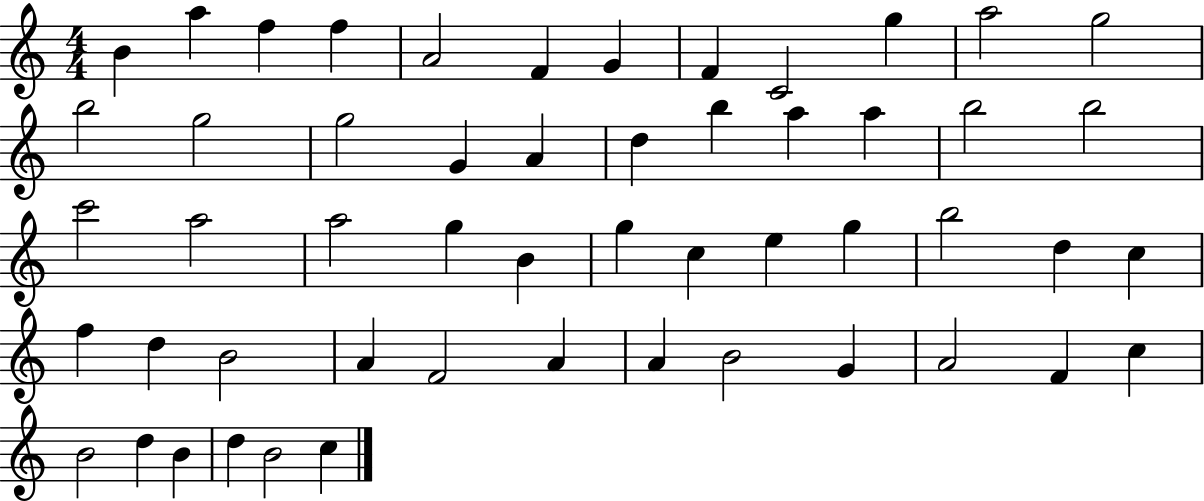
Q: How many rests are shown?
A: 0